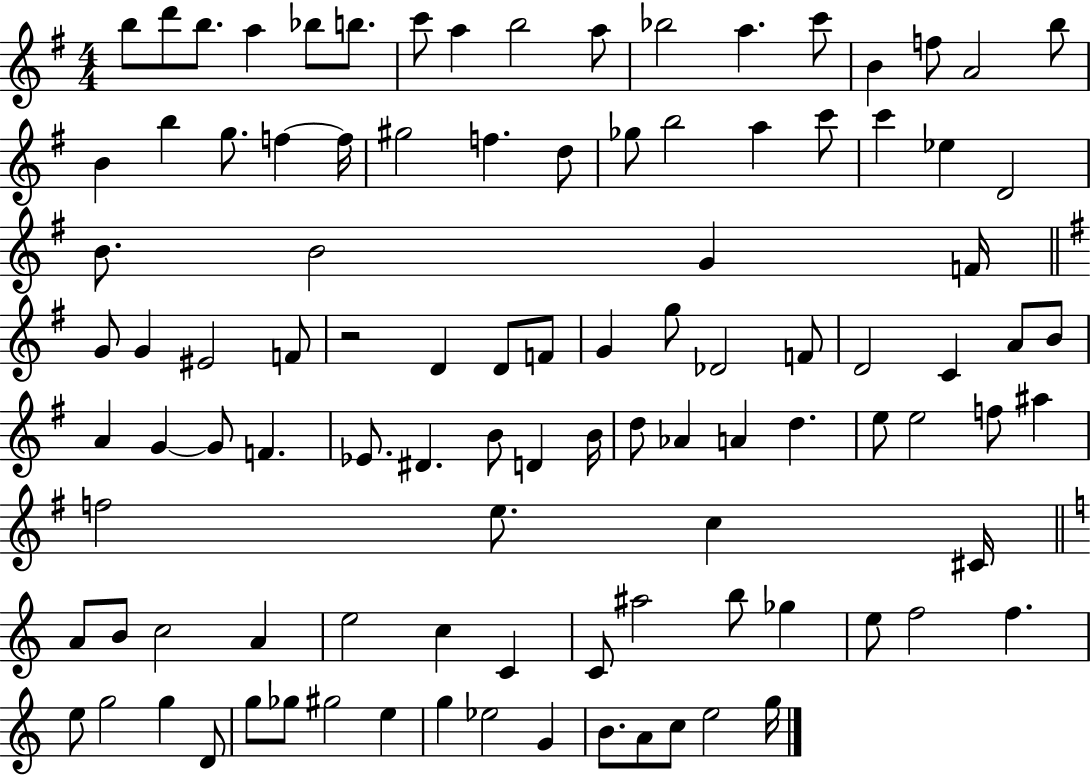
{
  \clef treble
  \numericTimeSignature
  \time 4/4
  \key g \major
  b''8 d'''8 b''8. a''4 bes''8 b''8. | c'''8 a''4 b''2 a''8 | bes''2 a''4. c'''8 | b'4 f''8 a'2 b''8 | \break b'4 b''4 g''8. f''4~ f''16 | gis''2 f''4. d''8 | ges''8 b''2 a''4 c'''8 | c'''4 ees''4 d'2 | \break b'8. b'2 g'4 f'16 | \bar "||" \break \key e \minor g'8 g'4 eis'2 f'8 | r2 d'4 d'8 f'8 | g'4 g''8 des'2 f'8 | d'2 c'4 a'8 b'8 | \break a'4 g'4~ g'8 f'4. | ees'8. dis'4. b'8 d'4 b'16 | d''8 aes'4 a'4 d''4. | e''8 e''2 f''8 ais''4 | \break f''2 e''8. c''4 cis'16 | \bar "||" \break \key c \major a'8 b'8 c''2 a'4 | e''2 c''4 c'4 | c'8 ais''2 b''8 ges''4 | e''8 f''2 f''4. | \break e''8 g''2 g''4 d'8 | g''8 ges''8 gis''2 e''4 | g''4 ees''2 g'4 | b'8. a'8 c''8 e''2 g''16 | \break \bar "|."
}